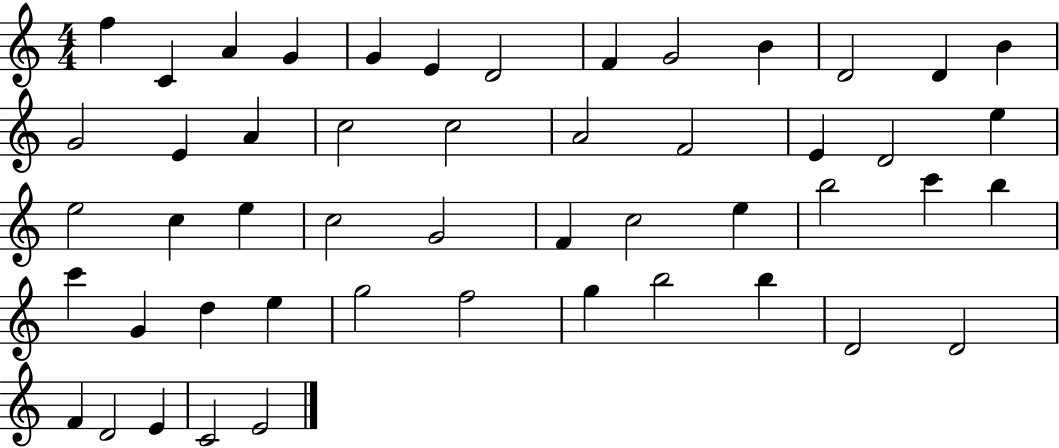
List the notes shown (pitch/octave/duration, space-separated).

F5/q C4/q A4/q G4/q G4/q E4/q D4/h F4/q G4/h B4/q D4/h D4/q B4/q G4/h E4/q A4/q C5/h C5/h A4/h F4/h E4/q D4/h E5/q E5/h C5/q E5/q C5/h G4/h F4/q C5/h E5/q B5/h C6/q B5/q C6/q G4/q D5/q E5/q G5/h F5/h G5/q B5/h B5/q D4/h D4/h F4/q D4/h E4/q C4/h E4/h